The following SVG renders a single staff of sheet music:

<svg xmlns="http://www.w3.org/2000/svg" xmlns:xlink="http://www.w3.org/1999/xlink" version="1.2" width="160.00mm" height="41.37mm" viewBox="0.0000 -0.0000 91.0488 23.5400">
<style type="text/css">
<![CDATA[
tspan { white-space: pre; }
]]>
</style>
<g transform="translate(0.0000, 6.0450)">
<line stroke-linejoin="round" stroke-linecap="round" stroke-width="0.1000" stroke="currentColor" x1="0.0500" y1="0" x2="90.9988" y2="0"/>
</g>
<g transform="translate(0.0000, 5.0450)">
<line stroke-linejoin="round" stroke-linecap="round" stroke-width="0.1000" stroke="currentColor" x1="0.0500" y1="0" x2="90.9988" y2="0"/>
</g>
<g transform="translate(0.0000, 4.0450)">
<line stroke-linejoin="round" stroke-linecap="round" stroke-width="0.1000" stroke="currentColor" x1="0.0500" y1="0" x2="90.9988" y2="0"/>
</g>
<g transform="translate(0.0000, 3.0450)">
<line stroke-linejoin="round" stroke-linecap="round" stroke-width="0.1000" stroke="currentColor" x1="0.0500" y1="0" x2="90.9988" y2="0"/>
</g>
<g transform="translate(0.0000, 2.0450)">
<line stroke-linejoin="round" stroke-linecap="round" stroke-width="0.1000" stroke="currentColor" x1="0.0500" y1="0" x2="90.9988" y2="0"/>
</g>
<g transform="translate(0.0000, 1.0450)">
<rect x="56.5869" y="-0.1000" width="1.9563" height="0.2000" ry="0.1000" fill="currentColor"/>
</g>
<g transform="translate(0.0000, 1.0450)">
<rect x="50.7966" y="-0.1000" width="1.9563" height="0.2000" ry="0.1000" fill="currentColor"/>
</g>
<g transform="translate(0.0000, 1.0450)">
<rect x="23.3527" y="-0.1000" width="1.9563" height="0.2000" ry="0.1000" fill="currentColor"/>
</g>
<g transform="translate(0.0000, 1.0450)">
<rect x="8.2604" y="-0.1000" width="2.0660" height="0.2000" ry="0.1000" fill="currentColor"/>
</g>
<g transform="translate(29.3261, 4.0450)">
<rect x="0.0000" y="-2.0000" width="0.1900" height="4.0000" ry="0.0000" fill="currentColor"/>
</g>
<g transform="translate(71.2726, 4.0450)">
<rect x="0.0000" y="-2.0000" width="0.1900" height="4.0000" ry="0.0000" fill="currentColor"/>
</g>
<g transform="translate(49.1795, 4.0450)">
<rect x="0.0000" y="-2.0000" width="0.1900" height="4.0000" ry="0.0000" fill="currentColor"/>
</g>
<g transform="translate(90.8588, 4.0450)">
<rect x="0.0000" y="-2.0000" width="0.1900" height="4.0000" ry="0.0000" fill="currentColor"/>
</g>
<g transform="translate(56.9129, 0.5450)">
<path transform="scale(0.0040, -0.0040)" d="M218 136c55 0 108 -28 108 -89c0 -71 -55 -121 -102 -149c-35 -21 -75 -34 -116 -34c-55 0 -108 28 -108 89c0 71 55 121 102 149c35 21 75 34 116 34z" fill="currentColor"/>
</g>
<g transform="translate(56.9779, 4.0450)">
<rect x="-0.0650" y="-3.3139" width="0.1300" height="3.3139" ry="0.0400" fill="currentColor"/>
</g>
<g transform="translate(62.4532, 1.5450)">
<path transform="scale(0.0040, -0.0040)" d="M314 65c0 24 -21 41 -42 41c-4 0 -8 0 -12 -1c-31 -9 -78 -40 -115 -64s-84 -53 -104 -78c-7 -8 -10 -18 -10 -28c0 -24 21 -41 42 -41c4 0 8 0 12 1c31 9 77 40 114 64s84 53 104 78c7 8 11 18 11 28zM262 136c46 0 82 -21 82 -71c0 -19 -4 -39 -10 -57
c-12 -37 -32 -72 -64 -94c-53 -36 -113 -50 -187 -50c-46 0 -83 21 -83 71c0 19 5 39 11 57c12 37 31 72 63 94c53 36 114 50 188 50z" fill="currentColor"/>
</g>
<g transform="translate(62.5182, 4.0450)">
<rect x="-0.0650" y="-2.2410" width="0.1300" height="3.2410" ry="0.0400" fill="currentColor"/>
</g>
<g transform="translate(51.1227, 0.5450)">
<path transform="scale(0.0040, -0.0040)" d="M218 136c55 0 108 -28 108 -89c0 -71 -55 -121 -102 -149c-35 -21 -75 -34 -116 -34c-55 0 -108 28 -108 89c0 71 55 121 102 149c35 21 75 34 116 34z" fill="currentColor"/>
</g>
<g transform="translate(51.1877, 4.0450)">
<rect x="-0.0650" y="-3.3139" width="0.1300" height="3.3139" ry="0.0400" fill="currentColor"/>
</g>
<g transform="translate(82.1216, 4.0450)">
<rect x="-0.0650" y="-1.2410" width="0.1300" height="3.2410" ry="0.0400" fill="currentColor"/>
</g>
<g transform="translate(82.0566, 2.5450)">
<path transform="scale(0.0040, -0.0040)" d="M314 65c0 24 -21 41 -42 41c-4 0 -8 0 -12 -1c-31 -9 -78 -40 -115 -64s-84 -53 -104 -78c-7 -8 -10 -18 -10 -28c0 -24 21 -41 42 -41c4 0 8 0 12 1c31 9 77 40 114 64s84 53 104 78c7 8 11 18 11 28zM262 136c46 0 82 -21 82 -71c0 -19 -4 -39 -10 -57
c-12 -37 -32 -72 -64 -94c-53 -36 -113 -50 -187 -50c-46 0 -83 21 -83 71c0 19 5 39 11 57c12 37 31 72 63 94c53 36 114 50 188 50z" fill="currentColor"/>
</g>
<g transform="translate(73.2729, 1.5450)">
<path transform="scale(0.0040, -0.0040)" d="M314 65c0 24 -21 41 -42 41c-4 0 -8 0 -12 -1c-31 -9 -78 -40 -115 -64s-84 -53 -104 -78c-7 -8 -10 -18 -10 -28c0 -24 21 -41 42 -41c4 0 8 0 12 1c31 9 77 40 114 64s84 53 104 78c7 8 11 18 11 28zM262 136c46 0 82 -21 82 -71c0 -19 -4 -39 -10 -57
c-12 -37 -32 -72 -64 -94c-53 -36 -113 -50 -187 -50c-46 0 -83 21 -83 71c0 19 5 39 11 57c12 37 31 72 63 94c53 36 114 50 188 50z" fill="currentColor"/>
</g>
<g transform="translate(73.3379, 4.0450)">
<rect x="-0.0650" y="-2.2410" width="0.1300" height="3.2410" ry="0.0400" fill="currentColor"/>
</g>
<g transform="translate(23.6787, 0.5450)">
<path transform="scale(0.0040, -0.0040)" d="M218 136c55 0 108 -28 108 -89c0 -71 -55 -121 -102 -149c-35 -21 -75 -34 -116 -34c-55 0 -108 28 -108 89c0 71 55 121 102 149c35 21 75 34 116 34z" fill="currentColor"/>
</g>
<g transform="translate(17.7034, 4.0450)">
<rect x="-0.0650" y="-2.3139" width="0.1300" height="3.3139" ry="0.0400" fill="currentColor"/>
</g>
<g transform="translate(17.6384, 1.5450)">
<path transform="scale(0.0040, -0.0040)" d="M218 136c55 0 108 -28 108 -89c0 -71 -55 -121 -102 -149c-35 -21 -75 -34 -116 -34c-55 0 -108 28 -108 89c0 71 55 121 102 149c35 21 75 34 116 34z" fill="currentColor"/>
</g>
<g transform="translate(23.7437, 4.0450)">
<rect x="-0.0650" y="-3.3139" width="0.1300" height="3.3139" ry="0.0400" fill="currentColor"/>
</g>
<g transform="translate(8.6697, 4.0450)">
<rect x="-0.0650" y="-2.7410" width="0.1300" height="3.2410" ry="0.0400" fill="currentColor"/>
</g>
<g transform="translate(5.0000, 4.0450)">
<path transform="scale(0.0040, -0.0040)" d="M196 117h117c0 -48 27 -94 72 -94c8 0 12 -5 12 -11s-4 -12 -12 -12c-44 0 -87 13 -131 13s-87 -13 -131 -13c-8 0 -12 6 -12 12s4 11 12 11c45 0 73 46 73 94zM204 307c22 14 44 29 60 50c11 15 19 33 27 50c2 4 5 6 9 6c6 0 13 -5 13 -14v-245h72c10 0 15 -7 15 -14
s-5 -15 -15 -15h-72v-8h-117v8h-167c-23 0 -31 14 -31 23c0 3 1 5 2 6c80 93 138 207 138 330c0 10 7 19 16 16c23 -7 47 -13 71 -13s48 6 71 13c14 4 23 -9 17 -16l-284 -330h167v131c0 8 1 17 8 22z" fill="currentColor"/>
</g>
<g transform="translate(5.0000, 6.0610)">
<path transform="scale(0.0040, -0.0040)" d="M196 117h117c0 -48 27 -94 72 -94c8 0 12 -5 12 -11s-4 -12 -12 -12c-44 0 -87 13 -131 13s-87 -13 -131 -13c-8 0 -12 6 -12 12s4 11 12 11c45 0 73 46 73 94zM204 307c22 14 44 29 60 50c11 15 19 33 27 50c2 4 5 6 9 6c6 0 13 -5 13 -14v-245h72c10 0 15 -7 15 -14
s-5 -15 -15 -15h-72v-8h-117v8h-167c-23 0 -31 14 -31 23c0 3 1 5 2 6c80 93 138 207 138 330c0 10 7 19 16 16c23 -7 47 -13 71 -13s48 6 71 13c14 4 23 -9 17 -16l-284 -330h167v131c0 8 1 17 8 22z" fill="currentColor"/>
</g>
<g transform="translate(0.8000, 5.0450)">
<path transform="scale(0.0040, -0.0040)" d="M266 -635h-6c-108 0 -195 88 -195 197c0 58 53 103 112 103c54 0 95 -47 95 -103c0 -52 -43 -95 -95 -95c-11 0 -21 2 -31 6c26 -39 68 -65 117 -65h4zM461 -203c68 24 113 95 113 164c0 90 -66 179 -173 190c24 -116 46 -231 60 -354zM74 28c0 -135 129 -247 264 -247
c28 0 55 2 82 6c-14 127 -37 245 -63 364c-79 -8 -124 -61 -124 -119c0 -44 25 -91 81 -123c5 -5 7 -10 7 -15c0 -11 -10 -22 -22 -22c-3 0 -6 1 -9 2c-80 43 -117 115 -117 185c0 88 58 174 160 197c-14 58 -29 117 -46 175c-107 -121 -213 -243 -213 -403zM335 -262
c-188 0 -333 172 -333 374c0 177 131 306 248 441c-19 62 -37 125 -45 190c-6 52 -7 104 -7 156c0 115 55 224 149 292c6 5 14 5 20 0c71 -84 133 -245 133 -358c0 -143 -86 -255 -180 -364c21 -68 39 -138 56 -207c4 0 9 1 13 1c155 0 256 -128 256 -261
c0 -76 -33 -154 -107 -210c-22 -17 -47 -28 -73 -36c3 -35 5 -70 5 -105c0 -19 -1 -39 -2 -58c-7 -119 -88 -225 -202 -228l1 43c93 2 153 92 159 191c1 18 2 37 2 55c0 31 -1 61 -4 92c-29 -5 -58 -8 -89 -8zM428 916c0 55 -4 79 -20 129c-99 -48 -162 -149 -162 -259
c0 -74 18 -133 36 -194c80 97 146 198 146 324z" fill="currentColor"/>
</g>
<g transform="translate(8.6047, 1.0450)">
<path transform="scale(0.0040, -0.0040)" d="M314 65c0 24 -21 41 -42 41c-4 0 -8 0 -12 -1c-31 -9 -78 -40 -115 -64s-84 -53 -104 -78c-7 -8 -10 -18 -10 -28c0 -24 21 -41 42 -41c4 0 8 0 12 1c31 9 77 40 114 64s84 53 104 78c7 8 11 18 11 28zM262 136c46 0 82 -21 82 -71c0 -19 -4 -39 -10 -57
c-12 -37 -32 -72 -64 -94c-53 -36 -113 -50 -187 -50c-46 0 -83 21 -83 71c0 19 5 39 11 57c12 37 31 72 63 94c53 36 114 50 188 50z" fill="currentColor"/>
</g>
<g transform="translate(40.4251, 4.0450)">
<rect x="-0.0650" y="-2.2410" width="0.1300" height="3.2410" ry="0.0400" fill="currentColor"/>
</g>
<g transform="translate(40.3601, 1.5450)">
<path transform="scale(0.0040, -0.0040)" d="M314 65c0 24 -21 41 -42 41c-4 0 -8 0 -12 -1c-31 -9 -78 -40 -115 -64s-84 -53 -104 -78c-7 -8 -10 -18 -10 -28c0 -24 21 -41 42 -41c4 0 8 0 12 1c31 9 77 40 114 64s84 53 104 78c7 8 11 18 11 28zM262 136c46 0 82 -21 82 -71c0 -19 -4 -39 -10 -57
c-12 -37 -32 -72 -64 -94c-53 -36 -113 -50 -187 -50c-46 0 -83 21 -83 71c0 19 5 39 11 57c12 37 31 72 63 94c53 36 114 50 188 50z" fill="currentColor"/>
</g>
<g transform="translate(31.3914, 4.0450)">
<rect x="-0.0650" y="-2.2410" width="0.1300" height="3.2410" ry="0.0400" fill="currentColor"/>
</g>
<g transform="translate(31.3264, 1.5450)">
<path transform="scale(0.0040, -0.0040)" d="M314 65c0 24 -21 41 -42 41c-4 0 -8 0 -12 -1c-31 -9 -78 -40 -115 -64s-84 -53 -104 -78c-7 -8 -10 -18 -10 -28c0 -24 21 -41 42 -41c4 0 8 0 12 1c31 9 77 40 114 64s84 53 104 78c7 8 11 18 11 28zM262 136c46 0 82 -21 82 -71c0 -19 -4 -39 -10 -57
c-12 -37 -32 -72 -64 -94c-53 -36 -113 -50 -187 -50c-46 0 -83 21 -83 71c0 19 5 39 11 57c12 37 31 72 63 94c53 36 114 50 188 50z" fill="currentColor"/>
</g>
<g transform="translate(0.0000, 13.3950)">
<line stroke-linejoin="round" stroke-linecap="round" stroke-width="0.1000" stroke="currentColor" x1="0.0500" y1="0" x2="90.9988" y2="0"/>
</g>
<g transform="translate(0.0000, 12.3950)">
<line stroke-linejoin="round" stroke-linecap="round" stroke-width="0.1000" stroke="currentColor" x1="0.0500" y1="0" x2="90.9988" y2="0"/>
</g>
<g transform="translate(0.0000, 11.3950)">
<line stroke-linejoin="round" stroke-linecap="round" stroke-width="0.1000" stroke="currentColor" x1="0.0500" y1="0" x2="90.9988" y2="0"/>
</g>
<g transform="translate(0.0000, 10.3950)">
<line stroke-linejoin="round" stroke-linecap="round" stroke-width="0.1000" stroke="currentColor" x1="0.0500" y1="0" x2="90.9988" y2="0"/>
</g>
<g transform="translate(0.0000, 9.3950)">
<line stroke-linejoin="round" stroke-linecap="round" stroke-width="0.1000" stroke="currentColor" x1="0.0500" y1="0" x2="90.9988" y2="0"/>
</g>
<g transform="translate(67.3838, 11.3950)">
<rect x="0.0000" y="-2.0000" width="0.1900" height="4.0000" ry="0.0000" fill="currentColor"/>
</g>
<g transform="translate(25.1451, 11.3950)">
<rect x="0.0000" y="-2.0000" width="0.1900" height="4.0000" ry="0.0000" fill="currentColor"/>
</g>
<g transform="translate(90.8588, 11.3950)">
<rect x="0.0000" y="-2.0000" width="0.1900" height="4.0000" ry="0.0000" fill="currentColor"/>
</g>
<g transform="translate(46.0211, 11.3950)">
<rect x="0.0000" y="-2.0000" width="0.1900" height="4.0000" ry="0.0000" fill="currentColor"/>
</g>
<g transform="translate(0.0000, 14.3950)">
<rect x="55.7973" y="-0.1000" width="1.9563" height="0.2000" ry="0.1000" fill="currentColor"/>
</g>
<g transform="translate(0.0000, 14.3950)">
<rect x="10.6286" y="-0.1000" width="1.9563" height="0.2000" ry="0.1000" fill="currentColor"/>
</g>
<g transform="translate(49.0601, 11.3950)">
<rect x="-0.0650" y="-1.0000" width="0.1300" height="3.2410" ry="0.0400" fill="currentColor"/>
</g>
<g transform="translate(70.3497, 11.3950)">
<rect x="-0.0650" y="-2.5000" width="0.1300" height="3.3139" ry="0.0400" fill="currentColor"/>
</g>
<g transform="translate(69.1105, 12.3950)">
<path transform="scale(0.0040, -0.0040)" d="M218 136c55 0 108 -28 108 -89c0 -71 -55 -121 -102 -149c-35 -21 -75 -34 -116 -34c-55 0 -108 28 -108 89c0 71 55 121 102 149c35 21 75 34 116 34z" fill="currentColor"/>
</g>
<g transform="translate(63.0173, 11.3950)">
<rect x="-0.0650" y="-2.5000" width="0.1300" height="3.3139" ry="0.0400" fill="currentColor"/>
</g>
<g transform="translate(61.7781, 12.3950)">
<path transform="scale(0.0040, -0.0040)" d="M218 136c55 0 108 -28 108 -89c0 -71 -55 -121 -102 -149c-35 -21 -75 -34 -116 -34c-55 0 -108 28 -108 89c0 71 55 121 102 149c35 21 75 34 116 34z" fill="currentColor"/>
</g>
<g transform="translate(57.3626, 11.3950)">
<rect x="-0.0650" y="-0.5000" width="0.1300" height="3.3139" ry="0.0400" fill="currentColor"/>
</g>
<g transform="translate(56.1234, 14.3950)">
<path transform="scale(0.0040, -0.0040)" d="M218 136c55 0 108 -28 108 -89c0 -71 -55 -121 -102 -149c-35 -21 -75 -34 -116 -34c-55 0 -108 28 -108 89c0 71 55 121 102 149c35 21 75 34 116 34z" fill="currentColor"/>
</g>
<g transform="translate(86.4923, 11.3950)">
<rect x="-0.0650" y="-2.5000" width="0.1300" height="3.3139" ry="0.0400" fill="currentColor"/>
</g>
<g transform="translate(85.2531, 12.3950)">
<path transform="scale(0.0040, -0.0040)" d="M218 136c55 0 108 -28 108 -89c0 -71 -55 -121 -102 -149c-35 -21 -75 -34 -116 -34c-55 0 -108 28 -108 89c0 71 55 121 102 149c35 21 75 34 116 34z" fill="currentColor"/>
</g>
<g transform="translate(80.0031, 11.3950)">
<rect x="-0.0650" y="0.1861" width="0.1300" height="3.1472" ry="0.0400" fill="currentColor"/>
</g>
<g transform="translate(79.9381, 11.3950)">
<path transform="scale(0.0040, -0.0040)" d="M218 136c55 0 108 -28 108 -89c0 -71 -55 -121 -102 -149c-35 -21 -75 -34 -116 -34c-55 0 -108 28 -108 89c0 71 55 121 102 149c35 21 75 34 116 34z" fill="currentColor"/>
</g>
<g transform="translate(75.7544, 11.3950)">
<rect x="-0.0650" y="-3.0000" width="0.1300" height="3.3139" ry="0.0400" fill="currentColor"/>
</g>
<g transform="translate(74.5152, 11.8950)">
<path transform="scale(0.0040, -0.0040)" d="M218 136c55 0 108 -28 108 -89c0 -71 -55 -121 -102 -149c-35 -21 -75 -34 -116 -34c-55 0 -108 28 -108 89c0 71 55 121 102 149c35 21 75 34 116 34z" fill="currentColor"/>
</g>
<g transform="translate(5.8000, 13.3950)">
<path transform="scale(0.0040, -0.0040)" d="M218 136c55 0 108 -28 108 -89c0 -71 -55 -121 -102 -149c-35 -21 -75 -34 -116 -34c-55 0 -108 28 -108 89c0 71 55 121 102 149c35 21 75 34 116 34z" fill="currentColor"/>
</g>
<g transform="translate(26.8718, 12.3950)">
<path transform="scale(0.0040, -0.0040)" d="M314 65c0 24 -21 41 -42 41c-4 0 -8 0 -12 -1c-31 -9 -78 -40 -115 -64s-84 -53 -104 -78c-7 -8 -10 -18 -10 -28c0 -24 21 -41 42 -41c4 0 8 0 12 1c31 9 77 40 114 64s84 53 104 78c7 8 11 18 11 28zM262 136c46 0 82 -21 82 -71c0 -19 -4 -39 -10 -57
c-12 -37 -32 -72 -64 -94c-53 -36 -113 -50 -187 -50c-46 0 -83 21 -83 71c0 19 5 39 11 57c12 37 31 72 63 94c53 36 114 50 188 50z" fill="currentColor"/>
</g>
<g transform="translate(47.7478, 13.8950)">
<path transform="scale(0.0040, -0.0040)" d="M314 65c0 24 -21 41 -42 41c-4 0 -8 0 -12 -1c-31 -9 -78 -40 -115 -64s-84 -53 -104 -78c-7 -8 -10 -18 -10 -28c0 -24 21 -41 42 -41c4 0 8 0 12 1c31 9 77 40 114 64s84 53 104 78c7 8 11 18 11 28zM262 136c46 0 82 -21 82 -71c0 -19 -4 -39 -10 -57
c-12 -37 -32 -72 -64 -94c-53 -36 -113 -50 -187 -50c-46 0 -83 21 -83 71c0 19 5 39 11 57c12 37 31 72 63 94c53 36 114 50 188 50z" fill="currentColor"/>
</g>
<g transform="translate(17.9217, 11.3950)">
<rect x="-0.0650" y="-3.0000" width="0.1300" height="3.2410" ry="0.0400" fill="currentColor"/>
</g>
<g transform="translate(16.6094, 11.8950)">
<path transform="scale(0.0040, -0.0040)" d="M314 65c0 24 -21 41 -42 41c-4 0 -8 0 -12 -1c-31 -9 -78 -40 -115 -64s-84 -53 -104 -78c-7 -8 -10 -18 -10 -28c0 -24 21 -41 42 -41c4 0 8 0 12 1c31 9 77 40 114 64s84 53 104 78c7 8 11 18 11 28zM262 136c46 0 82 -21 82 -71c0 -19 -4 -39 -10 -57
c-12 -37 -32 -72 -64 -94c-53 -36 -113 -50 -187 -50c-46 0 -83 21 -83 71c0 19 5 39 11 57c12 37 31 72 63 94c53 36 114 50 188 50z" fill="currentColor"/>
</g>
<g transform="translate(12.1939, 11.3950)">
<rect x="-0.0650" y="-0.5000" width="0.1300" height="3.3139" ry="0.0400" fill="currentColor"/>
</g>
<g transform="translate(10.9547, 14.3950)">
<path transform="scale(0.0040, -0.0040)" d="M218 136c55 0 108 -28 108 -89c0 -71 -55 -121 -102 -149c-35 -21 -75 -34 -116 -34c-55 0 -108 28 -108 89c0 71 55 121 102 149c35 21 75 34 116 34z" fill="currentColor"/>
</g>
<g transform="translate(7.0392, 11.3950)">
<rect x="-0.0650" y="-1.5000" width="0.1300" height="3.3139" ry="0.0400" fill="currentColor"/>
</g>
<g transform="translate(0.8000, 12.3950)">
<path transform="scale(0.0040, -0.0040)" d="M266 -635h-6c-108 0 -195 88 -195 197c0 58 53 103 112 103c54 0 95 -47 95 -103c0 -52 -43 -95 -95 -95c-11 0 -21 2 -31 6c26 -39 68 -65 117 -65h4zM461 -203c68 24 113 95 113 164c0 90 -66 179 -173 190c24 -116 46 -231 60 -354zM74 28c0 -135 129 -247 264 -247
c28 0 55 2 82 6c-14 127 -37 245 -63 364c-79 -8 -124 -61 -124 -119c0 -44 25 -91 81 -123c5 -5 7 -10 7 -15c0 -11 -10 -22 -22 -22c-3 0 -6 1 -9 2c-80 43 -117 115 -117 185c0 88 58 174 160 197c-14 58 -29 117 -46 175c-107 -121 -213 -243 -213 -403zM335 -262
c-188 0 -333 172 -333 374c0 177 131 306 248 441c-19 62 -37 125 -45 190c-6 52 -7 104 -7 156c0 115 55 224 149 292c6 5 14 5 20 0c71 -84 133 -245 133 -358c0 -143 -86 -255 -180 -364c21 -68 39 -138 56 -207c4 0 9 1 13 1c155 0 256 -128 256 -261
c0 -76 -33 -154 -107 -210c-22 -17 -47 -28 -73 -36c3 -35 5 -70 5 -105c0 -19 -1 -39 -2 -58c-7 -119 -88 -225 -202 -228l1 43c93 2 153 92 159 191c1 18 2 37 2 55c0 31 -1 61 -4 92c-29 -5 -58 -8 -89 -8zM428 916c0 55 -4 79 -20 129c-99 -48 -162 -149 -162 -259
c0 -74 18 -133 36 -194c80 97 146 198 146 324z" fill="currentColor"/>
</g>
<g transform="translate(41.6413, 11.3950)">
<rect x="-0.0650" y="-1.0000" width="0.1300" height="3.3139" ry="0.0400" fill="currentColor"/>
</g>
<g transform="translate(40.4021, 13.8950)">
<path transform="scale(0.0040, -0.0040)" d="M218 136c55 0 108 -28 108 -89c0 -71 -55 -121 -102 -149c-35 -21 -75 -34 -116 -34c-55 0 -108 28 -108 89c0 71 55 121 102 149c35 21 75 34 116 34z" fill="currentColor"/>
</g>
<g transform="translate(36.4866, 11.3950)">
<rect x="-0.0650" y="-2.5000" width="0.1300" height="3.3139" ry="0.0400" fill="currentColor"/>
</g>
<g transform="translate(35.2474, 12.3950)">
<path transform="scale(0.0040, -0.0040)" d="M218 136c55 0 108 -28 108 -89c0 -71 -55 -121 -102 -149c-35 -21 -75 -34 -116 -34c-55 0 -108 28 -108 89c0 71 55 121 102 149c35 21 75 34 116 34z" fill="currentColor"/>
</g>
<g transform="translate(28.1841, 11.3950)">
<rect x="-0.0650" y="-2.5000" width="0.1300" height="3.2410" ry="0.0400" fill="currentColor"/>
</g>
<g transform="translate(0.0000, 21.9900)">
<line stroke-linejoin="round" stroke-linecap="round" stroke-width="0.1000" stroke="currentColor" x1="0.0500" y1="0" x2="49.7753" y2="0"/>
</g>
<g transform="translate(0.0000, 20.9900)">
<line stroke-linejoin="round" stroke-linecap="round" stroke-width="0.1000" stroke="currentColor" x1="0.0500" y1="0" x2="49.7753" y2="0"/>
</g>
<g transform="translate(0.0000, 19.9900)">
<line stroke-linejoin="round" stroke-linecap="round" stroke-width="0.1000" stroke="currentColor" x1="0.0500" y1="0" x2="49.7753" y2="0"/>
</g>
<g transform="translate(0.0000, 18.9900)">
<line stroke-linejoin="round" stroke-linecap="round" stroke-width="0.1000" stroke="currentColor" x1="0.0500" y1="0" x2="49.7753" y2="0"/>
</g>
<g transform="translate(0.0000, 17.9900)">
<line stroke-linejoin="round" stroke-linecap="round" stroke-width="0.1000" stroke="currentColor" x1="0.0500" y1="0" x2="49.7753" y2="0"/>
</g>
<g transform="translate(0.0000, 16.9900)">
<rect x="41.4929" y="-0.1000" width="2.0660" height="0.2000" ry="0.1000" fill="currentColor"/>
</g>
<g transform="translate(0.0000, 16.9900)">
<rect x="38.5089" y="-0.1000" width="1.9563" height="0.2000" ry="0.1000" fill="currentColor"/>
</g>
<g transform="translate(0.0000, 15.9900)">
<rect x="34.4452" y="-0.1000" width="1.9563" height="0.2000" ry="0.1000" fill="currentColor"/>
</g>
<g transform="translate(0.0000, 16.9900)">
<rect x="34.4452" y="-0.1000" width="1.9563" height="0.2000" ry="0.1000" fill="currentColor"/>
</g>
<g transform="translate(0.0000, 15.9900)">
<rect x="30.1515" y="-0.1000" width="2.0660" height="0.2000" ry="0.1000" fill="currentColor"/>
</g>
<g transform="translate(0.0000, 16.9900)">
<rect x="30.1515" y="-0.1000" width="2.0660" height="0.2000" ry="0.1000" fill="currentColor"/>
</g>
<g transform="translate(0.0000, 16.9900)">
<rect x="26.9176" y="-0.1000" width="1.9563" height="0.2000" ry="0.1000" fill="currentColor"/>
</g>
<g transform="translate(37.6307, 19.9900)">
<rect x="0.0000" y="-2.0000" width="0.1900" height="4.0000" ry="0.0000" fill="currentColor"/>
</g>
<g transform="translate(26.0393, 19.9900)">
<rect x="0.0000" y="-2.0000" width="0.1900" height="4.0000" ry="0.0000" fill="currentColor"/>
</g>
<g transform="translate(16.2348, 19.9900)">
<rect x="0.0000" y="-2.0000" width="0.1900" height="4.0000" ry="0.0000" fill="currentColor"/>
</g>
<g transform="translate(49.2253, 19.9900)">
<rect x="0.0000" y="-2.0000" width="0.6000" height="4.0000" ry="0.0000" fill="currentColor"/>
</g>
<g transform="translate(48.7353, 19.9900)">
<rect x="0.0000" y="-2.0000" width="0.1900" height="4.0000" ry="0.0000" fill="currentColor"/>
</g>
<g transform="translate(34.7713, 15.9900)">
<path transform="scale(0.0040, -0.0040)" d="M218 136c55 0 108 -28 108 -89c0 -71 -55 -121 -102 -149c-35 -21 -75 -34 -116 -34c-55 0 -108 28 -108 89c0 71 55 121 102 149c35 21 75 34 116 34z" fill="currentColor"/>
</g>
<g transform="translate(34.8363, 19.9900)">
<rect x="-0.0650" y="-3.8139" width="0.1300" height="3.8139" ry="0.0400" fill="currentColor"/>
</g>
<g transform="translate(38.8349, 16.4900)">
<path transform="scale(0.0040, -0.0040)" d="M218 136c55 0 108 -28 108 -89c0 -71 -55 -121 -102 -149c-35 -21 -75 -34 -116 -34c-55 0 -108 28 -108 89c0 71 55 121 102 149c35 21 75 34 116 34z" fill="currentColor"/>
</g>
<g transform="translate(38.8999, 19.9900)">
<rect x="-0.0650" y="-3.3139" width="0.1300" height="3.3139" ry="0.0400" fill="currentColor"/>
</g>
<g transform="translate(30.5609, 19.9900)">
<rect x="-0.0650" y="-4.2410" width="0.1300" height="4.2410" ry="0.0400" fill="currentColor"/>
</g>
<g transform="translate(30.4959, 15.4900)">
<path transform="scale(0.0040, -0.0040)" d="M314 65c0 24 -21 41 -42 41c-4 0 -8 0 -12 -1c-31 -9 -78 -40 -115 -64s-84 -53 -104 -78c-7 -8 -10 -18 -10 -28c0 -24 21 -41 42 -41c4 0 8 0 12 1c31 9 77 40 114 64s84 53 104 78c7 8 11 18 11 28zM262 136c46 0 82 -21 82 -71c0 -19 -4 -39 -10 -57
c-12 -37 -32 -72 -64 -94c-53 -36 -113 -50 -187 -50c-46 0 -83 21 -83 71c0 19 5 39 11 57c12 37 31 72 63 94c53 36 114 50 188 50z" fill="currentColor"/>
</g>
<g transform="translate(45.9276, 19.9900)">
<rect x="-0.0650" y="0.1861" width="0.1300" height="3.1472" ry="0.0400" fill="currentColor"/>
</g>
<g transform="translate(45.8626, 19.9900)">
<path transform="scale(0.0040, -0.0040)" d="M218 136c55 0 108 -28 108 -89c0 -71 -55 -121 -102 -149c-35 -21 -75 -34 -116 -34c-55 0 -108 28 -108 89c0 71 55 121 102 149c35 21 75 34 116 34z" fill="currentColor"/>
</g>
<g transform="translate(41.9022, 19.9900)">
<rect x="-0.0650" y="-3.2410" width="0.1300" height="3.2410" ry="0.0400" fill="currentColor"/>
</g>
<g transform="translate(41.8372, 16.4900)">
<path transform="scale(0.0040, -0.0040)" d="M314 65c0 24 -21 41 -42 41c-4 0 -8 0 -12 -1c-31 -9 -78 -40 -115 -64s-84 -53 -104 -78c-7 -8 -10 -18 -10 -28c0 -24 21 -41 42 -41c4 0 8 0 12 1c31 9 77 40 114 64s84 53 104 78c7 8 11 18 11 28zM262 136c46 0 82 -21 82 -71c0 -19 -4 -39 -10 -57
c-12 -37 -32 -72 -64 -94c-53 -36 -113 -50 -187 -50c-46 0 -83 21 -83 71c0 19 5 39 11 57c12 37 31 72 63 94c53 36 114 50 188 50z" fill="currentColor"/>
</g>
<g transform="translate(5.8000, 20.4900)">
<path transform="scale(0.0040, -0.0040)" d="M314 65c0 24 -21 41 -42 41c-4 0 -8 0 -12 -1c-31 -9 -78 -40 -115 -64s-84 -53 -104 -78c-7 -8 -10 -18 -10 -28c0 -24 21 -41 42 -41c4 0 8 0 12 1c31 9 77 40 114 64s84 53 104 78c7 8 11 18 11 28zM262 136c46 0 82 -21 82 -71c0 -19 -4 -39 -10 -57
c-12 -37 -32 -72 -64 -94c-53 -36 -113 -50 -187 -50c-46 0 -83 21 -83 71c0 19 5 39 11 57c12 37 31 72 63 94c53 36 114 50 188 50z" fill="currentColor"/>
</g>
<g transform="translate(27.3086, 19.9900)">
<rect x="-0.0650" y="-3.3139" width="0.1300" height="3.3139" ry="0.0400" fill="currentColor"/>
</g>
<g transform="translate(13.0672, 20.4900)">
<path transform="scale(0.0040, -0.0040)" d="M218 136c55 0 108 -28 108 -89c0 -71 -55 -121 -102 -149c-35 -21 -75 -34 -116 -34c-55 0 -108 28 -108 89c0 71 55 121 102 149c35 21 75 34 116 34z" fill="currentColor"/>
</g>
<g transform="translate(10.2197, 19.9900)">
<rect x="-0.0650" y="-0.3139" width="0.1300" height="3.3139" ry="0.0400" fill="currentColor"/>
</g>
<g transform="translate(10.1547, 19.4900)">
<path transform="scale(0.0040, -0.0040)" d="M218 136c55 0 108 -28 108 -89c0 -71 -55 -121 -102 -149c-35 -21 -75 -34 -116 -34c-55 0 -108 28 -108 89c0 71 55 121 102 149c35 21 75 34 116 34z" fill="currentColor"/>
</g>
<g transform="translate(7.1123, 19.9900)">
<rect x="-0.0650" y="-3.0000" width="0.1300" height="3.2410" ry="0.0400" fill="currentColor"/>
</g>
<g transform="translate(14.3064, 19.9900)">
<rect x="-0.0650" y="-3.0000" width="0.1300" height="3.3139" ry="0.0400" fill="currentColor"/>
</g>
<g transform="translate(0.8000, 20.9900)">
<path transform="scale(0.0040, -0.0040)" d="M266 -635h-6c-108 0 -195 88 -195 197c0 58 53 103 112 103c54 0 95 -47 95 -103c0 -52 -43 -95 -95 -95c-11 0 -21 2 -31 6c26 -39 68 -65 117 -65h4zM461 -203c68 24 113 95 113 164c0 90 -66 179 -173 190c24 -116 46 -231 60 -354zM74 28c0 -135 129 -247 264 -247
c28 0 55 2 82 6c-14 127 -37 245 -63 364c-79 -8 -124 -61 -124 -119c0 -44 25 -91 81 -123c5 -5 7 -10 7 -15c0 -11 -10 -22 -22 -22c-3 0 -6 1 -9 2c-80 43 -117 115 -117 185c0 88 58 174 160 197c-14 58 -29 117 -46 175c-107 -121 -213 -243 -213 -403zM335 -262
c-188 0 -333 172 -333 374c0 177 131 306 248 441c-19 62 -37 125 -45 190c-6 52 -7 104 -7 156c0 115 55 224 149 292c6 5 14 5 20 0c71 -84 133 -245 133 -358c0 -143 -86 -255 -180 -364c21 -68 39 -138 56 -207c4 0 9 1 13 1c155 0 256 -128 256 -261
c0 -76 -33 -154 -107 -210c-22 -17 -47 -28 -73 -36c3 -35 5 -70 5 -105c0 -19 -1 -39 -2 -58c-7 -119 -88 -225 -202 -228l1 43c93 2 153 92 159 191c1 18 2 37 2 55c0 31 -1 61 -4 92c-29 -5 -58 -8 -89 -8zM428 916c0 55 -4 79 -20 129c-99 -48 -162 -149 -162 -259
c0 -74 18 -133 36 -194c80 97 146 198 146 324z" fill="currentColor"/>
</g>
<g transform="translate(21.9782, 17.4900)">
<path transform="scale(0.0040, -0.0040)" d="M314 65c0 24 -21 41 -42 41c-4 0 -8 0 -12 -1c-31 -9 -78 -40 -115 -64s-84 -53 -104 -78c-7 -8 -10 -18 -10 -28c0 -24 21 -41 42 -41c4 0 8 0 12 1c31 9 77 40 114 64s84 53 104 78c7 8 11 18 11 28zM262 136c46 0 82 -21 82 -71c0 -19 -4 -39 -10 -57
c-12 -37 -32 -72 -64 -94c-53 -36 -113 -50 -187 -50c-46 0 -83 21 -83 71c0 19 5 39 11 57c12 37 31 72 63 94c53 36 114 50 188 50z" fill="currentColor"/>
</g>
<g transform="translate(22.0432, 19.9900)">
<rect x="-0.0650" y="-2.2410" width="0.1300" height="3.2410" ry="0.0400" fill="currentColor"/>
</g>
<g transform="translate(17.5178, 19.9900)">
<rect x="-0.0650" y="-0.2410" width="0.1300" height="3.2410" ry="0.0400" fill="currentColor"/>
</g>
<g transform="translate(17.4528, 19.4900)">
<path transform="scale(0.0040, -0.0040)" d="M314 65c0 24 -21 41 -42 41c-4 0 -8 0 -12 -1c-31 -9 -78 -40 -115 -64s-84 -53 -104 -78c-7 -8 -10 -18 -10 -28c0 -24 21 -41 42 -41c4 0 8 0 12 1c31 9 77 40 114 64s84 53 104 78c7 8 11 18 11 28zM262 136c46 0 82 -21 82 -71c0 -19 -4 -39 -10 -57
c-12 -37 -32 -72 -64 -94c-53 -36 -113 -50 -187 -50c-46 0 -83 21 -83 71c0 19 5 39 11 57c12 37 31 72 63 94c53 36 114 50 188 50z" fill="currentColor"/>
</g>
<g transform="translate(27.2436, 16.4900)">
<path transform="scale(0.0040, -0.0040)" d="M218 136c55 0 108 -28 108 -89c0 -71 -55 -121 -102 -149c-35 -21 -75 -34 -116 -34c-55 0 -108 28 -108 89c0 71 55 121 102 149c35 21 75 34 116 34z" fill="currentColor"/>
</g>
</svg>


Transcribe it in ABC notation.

X:1
T:
M:4/4
L:1/8
K:C
a4 g2 b2 | g4 g4 | b2 b2 g4 | g4 e4 |
E2 C2 A4 | G4 G2 D2 | D4 C2 G2 | G2 A2 B2 G2 |
A4 c2 A2 | c4 g4 | b2 d'4 c'2 | b2 b4 B2 |]